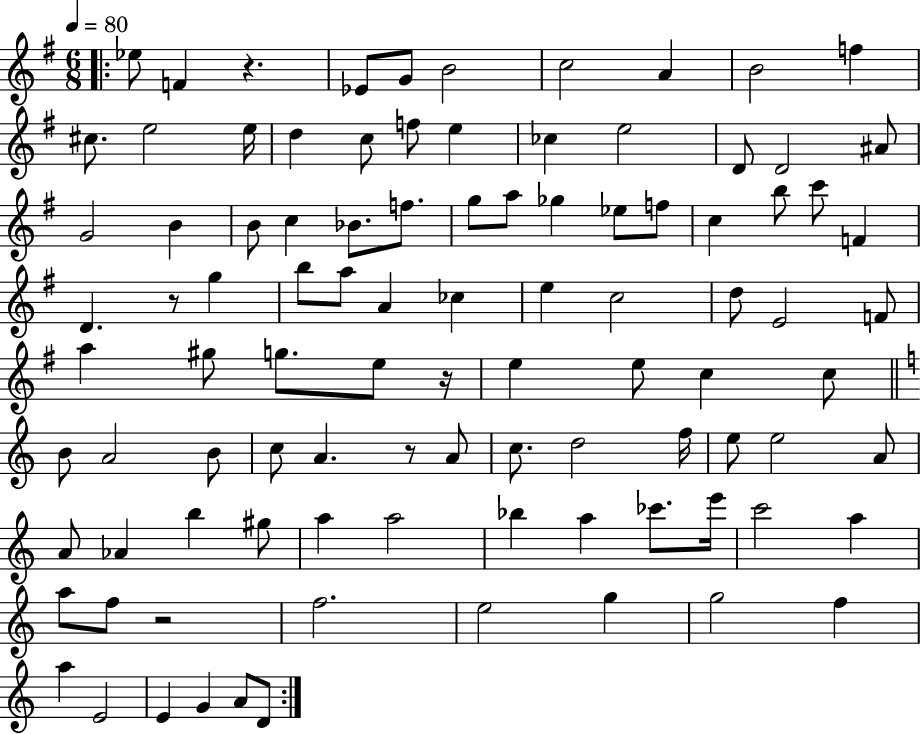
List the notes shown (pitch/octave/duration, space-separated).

Eb5/e F4/q R/q. Eb4/e G4/e B4/h C5/h A4/q B4/h F5/q C#5/e. E5/h E5/s D5/q C5/e F5/e E5/q Cb5/q E5/h D4/e D4/h A#4/e G4/h B4/q B4/e C5/q Bb4/e. F5/e. G5/e A5/e Gb5/q Eb5/e F5/e C5/q B5/e C6/e F4/q D4/q. R/e G5/q B5/e A5/e A4/q Cb5/q E5/q C5/h D5/e E4/h F4/e A5/q G#5/e G5/e. E5/e R/s E5/q E5/e C5/q C5/e B4/e A4/h B4/e C5/e A4/q. R/e A4/e C5/e. D5/h F5/s E5/e E5/h A4/e A4/e Ab4/q B5/q G#5/e A5/q A5/h Bb5/q A5/q Cb6/e. E6/s C6/h A5/q A5/e F5/e R/h F5/h. E5/h G5/q G5/h F5/q A5/q E4/h E4/q G4/q A4/e D4/e